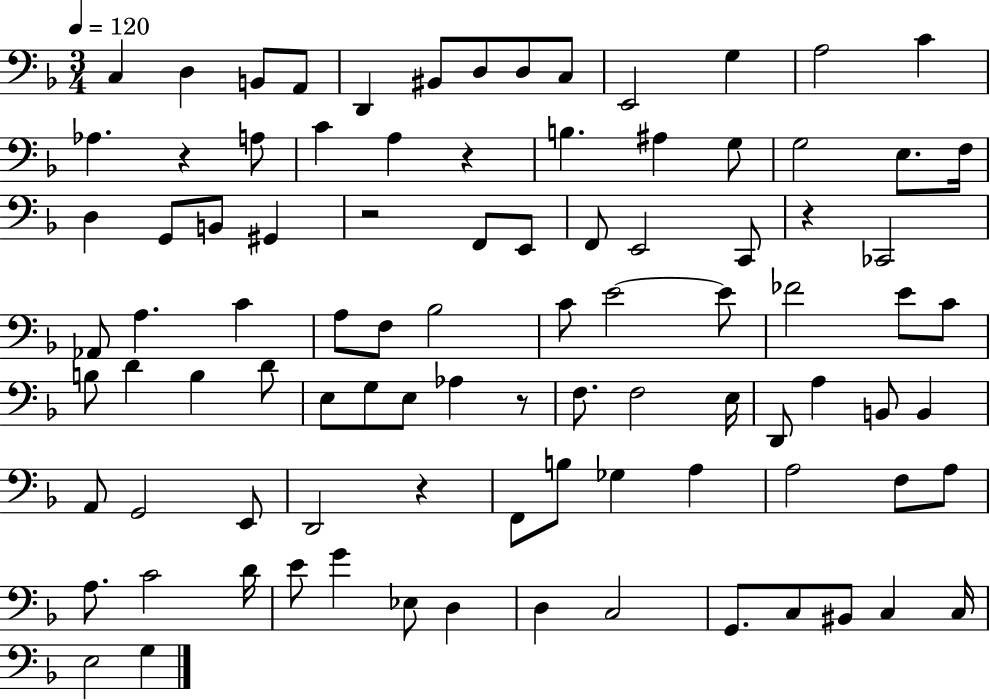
X:1
T:
M:3/4
L:1/8
Q:1/4=120
K:F clef=bass
C,2 D,2 =B,, A,, | D,,2 ^B,, D, D, C, | E,,4 G,2 | A,4 C2 |
_A,3 z2 =A, | C2 A,2 z2 | =B,3 ^A,2 G, | G,4 E,3/2 F,/2 |
D,2 G,, =B,, ^G,,2 | z4 F,, E,, | F,, E,,4 C,, | z2 _C,,4 |
_A,, =A,3 C2 | A, F, B,4 | C E4- E | _F4 E C |
=B, D2 =B,2 D | E, G, E, _A,2 z | F,3/2 F,4 E,/2 | D,, A,2 =B,, =B,,2 |
A,, G,,4 E,, | D,,4 z2 | F,, =B, _G,2 A,2 | A,4 F, A, |
A,3/2 C4 D/2 | E G2 _E, D,2 | D,2 C,4 | G,,3/2 C, ^B,, C,2 C,/2 |
E,4 G,2 |]